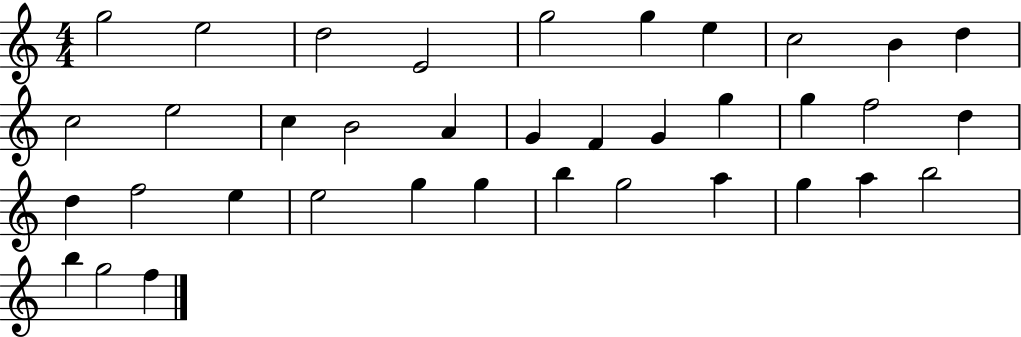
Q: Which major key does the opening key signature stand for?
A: C major